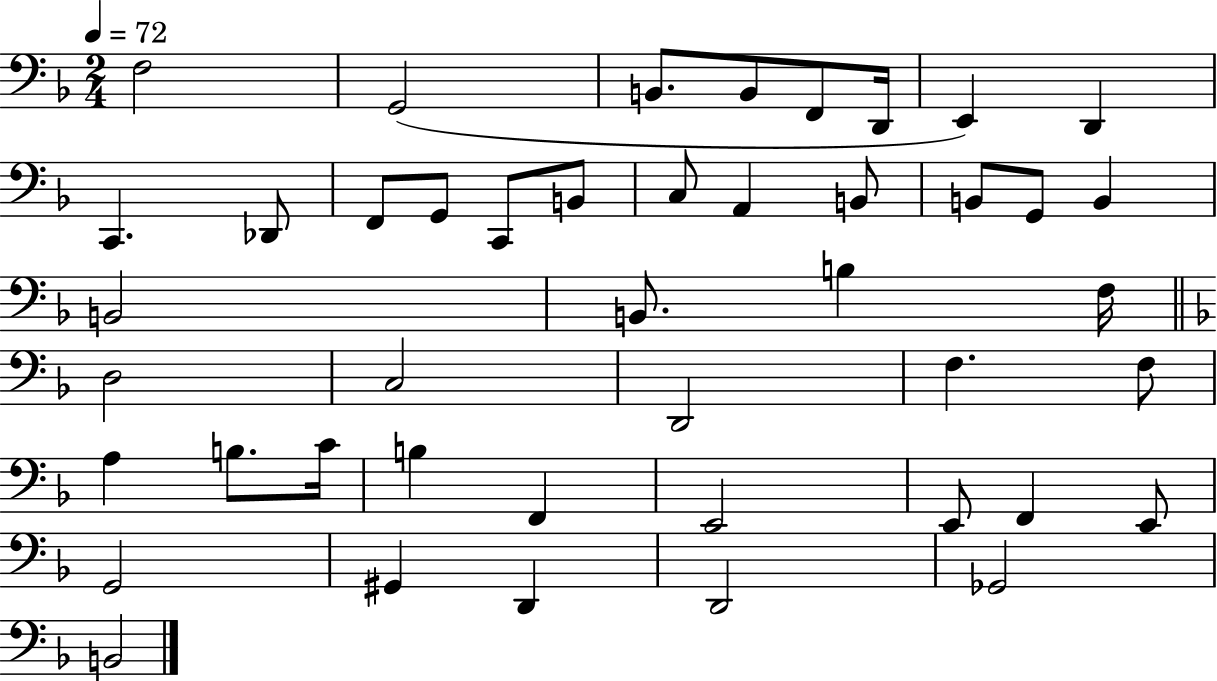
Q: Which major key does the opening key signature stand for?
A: F major